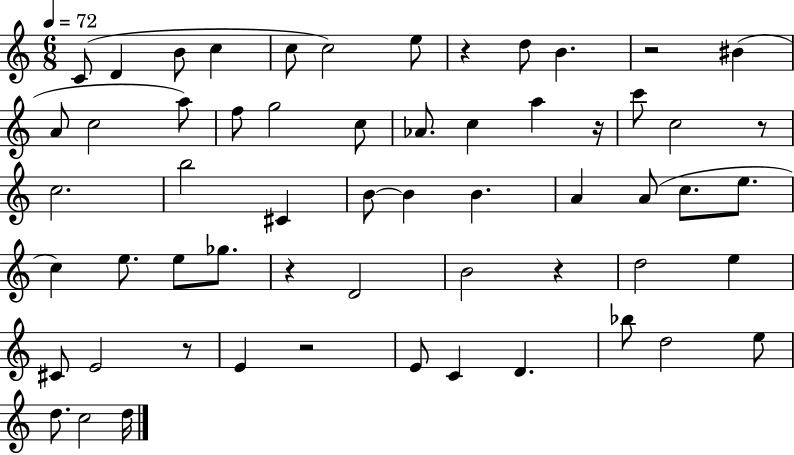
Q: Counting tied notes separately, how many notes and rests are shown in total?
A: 59